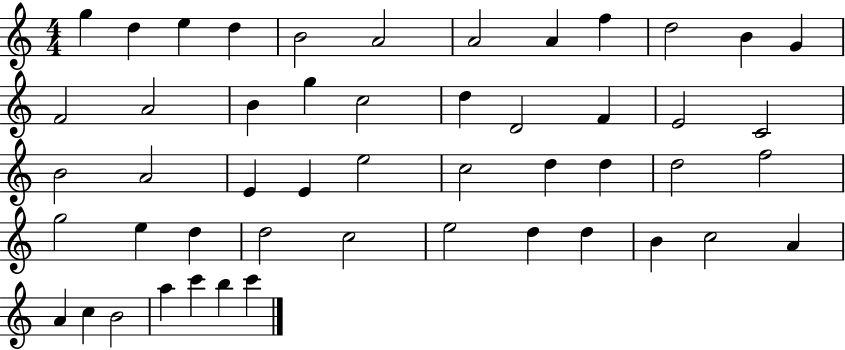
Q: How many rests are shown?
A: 0